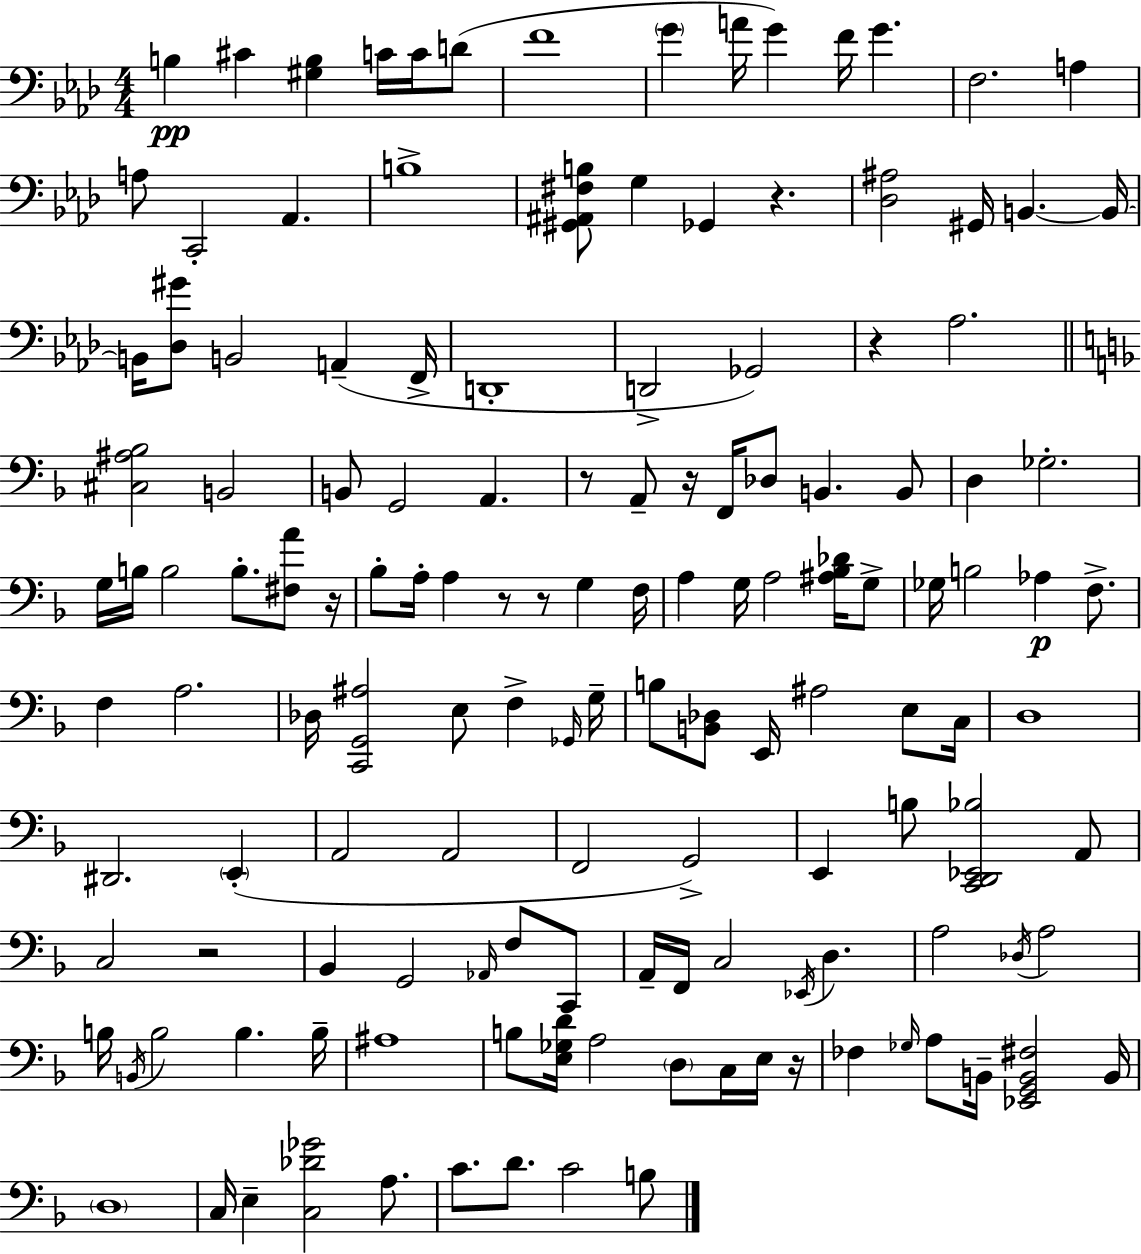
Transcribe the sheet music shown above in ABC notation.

X:1
T:
M:4/4
L:1/8
K:Ab clef=bass
!pp!=B,2 ^C2 [^G,=B,]2 =C/2 =C/2 (=D | F8 | G2 =A/2 G2) F/2 G3 | F,6 =A,2 |
=A, .C,,4 _A,,3 | !accent!=B,8 | [^G,,^A,,^F,=B,] =G,2 _G,,2 z3 | [D,^A,]4 ^G,,/2 =B,,3- =B,,/2- |
=B,,/2 [D,^G] =B,,4 (!tenuto!=A,,2 !accent!F,,/2 | .=D,,8 | !accent!=D,,4 _G,,4) | z2 A,6 ||
K:F clef=bass
[^C,^A,B,]4 =B,,4 | =B,, G,,4 A,,3 | z !tenuto!A,, z/2 F,,/2 _D, =B,,3 =B,, | D,2 ._G,6 |
G,/2 =B,/2 =B,4 .=B,3/2 [^F,A] z/2 | .B, .A,/2 A,2 z z G,2 F,/2 | A,2 G,/2 A,4 [^A,B,_D]/2 !accent!G, | _G,/2 =B,4 !p!_A,2 !accent!F,3/2 |
F,2 A,6 | _D,/2 [C,,G,,^A,]4 E, !accent!F,2 {_G,,/2} !tenuto!=G,/2 | =B, [=B,,_D,] E,,/2 ^A,4 E, C,/2 | D,8 |
^D,,6 (.E,,2 | A,,4 A,,4 | F,,4 !accent!G,,4) | E,,2 =B, [C,,D,,_E,,_B,]4 A,, |
C,4 z4 | B,,2 G,,4 {_A,,/2} F, C,, | !tenuto!A,,/2 F,,/2 C,4 {/_E,,/2} D,3 | A,4 {/_D,/2} A,4 |
=B,/2 {/=B,,/2} =B,4 =B,3 !tenuto!=B,/2 | ^A,8 | =B, [E,_G,D]/2 A,4 D, C,/2 E,/2 z/2 | _F,2 {_G,/2} A, !tenuto!=B,,/2 [_E,,=G,,=B,,^F,]4 =B,,/2 |
D,8 | C,/2 !tenuto!E,2 [C,_D_G]4 A,3/2 | C3/2 D3/2 C4 =B, |]